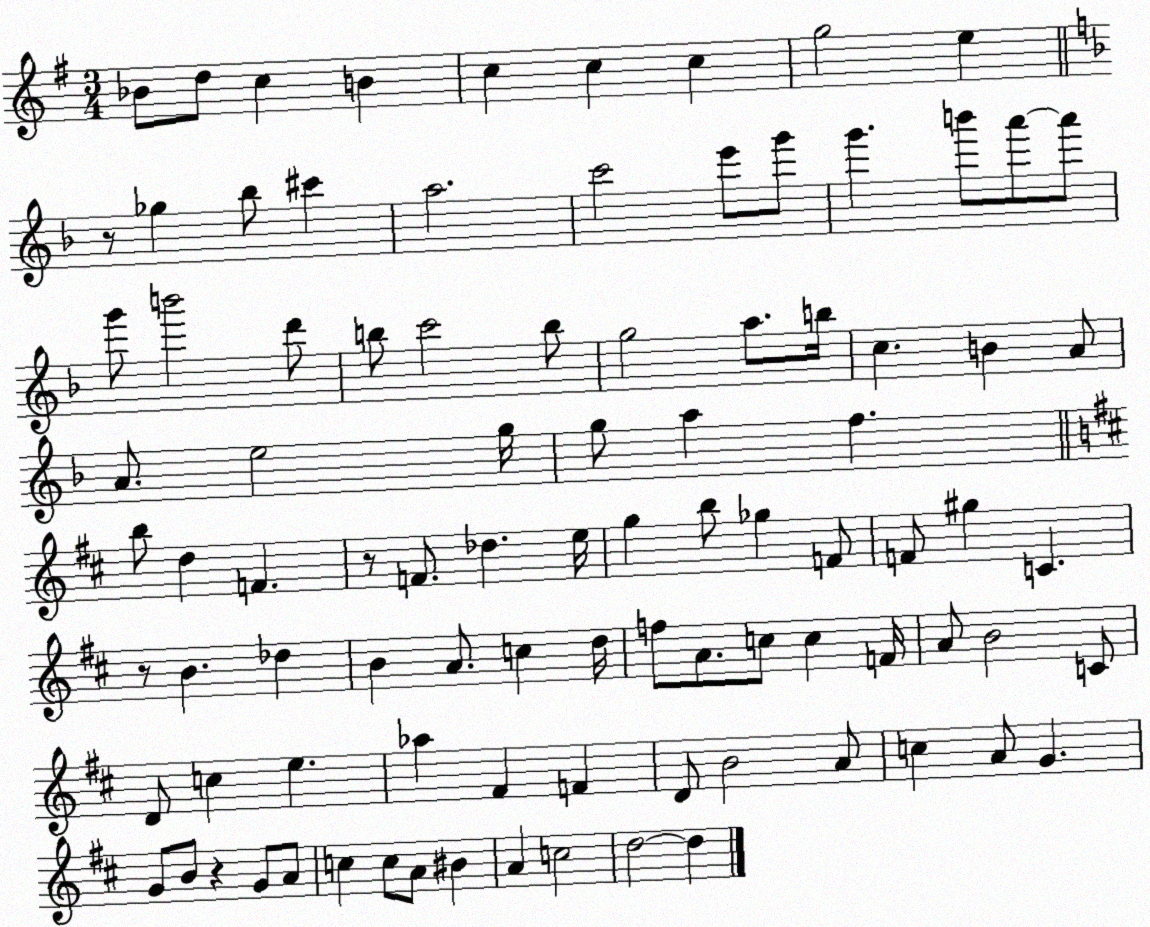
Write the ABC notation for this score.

X:1
T:
M:3/4
L:1/8
K:G
_B d c2 =B2 | c2 c2 c2 | g4 e2 ||
K:F
z _g2 b ^c'2 | a6 | c'4 e' g' | g'3 =b' a'- a' |
g' =b'4 d' | =b c'4 =b | g4 a3/2 =b/2 | c3 =B2 A |
A3/2 e4 g/2 | g a2 f3 ||
K:Bm
b d2 =F3 | z =F3/2 _d3 e/2 | g2 b _g2 =F | =F ^g2 =C3 |
z B3 _d2 | B2 A3/2 =c2 d/2 | =f A3/2 =c =c2 =F/2 | A B4 =C |
D =c2 e3 | _a2 F2 =F2 | D B4 A | =c2 A G3 |
G B z2 G A | =c2 =c A ^B2 | A2 =c4 | d4- d2 |]